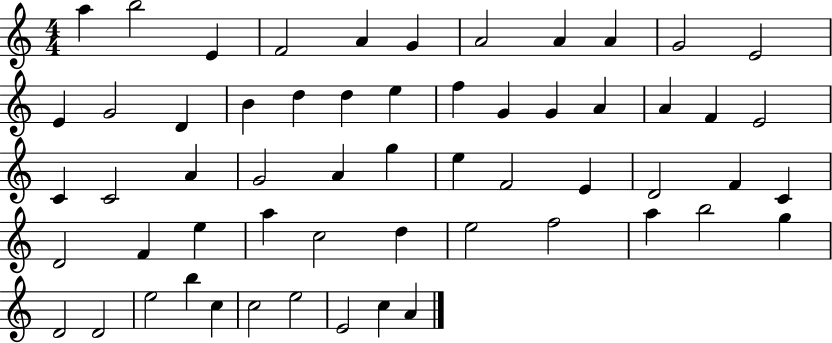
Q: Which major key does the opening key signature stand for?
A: C major